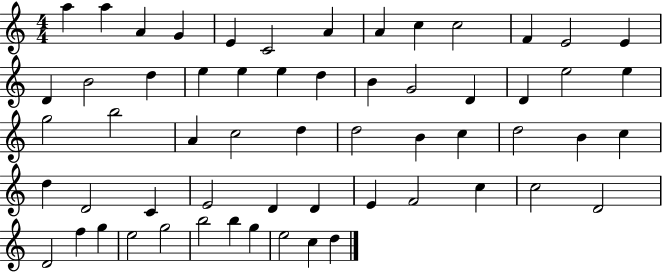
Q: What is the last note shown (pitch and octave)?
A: D5